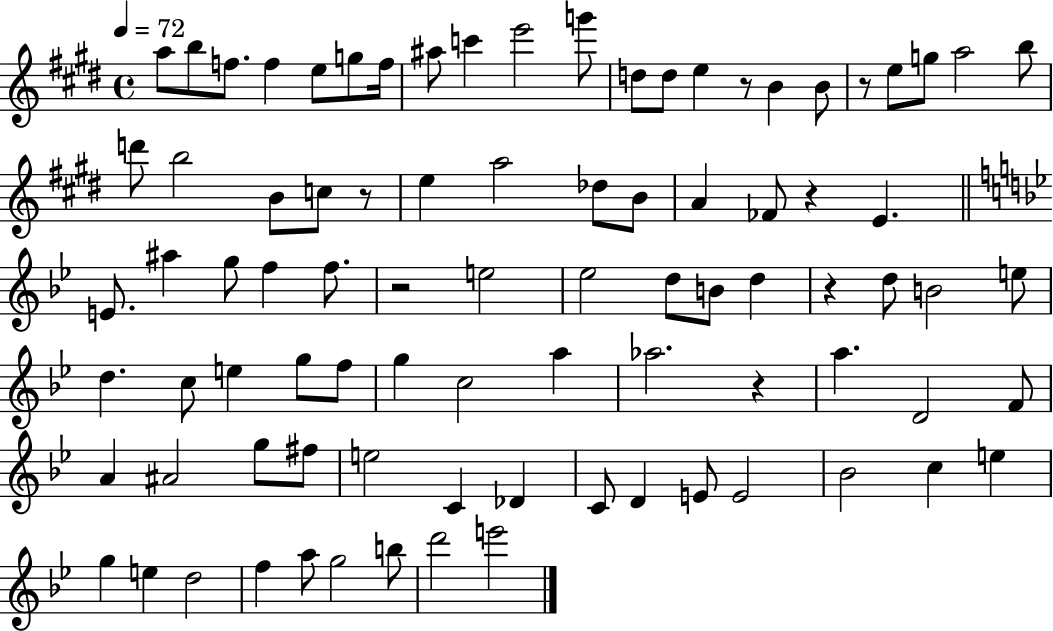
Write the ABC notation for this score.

X:1
T:
M:C
L:1/8
Q:1/4=72
K:E
a b =f3/2 =f2 e =g =f/2 | ^a =c'2 e'4 =g' | =d =d e2 z B2 B | z e =g a4 b |
=d' b4 B =c z | e2 a4 _d B | A2 _F z2 E3 ||
K:Gm
=E3/2 ^a2 g f2 f3/2 | z4 =e4 | e4 d =B d2 | z2 d =B4 =e |
d3 c =e2 g f | g2 c4 a2 | _a6 z2 | a3 D4 F |
A2 ^A4 g ^f | =e4 C2 _D2 | C D2 =E =E4 | B4 c2 =e2 |
g2 =e2 d4 | f2 a g4 =b | d'4 =e'4 |]